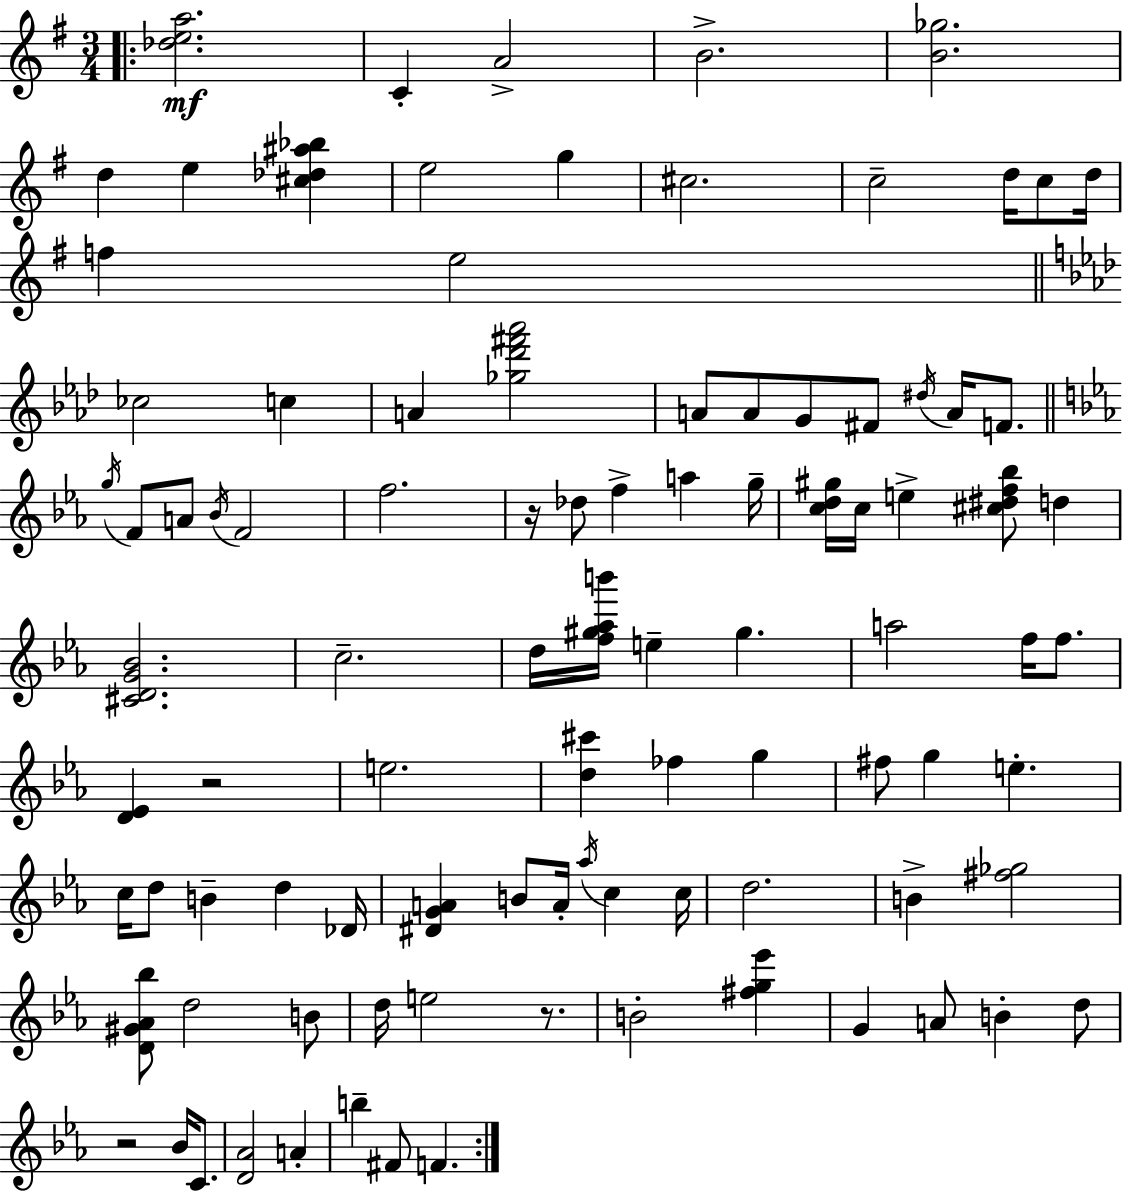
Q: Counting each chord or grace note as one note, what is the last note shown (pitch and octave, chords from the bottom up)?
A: F4